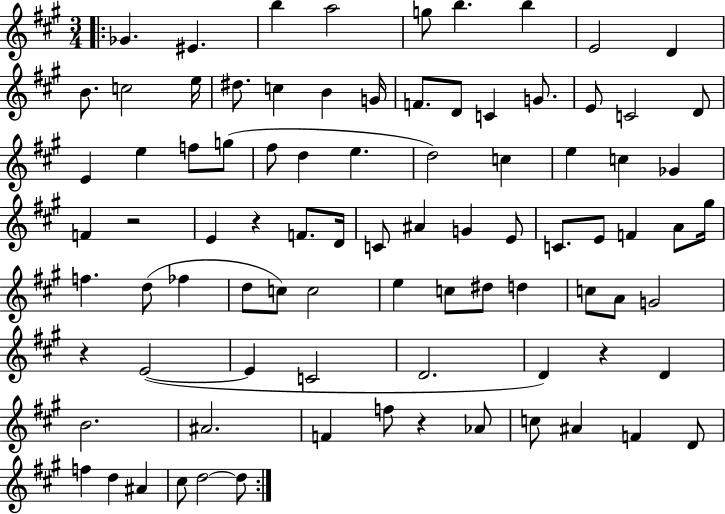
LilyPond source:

{
  \clef treble
  \numericTimeSignature
  \time 3/4
  \key a \major
  \repeat volta 2 { \bar ".|:" ges'4. eis'4. | b''4 a''2 | g''8 b''4. b''4 | e'2 d'4 | \break b'8. c''2 e''16 | dis''8. c''4 b'4 g'16 | f'8. d'8 c'4 g'8. | e'8 c'2 d'8 | \break e'4 e''4 f''8 g''8( | fis''8 d''4 e''4. | d''2) c''4 | e''4 c''4 ges'4 | \break f'4 r2 | e'4 r4 f'8. d'16 | c'8 ais'4 g'4 e'8 | c'8. e'8 f'4 a'8 gis''16 | \break f''4. d''8( fes''4 | d''8 c''8) c''2 | e''4 c''8 dis''8 d''4 | c''8 a'8 g'2 | \break r4 e'2~( | e'4 c'2 | d'2. | d'4) r4 d'4 | \break b'2. | ais'2. | f'4 f''8 r4 aes'8 | c''8 ais'4 f'4 d'8 | \break f''4 d''4 ais'4 | cis''8 d''2~ d''8 | }
}